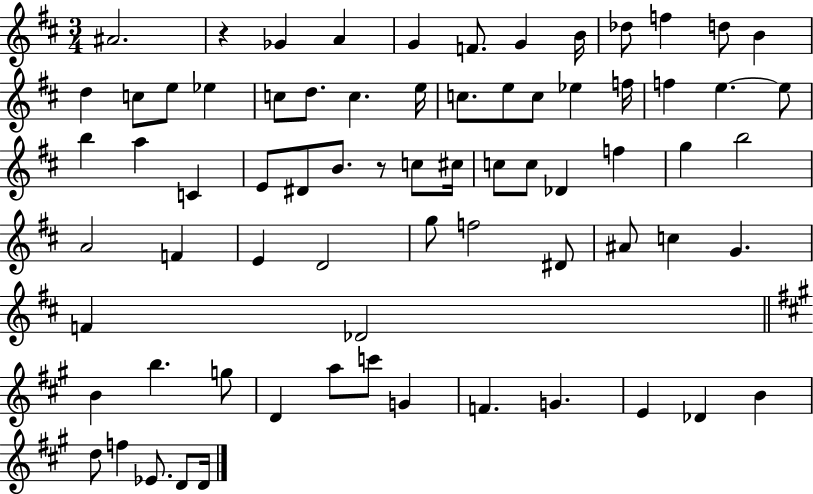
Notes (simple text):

A#4/h. R/q Gb4/q A4/q G4/q F4/e. G4/q B4/s Db5/e F5/q D5/e B4/q D5/q C5/e E5/e Eb5/q C5/e D5/e. C5/q. E5/s C5/e. E5/e C5/e Eb5/q F5/s F5/q E5/q. E5/e B5/q A5/q C4/q E4/e D#4/e B4/e. R/e C5/e C#5/s C5/e C5/e Db4/q F5/q G5/q B5/h A4/h F4/q E4/q D4/h G5/e F5/h D#4/e A#4/e C5/q G4/q. F4/q Db4/h B4/q B5/q. G5/e D4/q A5/e C6/e G4/q F4/q. G4/q. E4/q Db4/q B4/q D5/e F5/q Eb4/e. D4/e D4/s